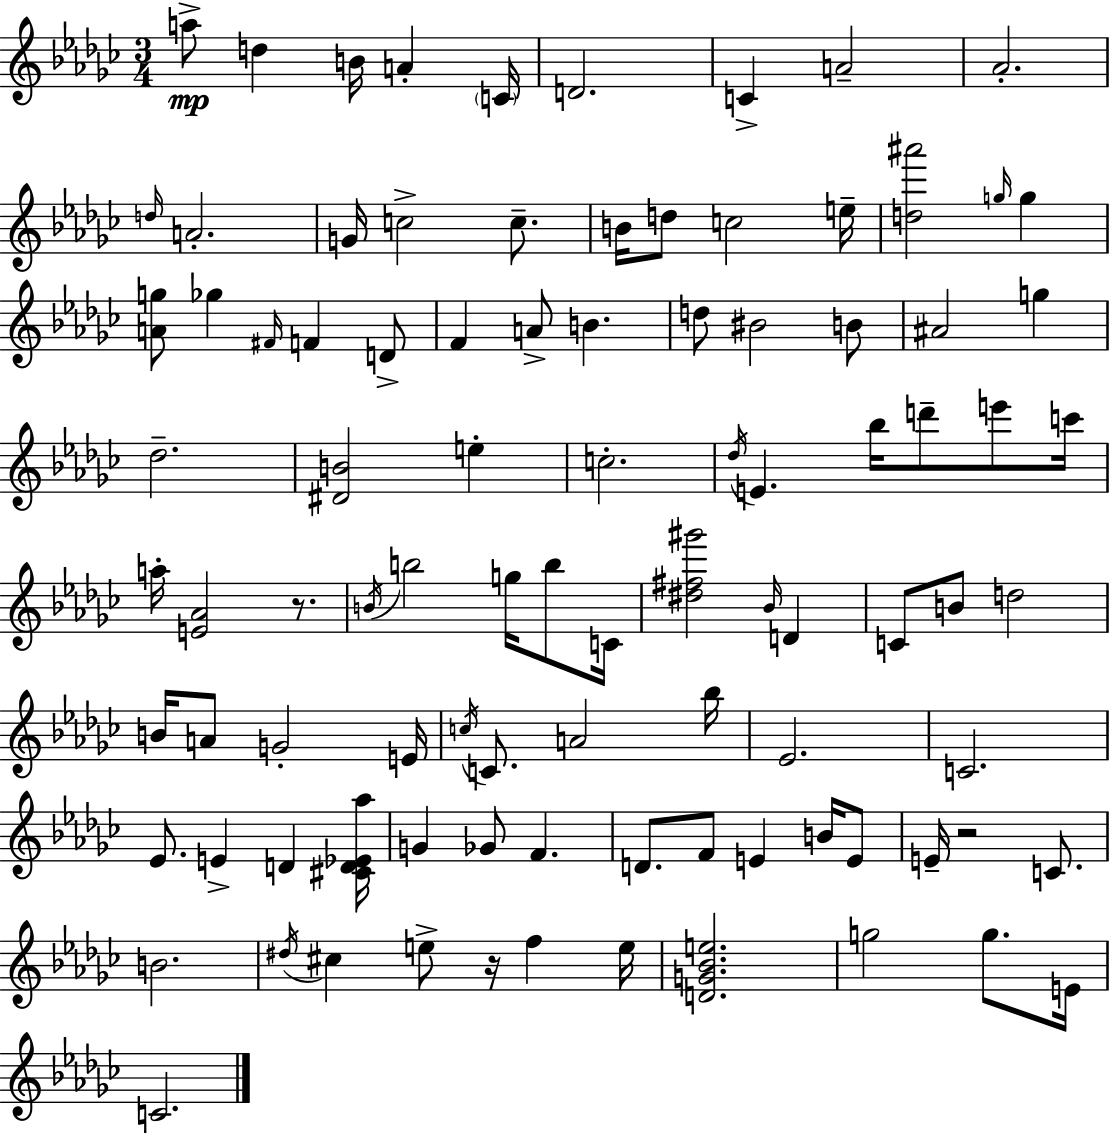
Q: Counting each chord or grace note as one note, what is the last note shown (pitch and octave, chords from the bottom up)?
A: C4